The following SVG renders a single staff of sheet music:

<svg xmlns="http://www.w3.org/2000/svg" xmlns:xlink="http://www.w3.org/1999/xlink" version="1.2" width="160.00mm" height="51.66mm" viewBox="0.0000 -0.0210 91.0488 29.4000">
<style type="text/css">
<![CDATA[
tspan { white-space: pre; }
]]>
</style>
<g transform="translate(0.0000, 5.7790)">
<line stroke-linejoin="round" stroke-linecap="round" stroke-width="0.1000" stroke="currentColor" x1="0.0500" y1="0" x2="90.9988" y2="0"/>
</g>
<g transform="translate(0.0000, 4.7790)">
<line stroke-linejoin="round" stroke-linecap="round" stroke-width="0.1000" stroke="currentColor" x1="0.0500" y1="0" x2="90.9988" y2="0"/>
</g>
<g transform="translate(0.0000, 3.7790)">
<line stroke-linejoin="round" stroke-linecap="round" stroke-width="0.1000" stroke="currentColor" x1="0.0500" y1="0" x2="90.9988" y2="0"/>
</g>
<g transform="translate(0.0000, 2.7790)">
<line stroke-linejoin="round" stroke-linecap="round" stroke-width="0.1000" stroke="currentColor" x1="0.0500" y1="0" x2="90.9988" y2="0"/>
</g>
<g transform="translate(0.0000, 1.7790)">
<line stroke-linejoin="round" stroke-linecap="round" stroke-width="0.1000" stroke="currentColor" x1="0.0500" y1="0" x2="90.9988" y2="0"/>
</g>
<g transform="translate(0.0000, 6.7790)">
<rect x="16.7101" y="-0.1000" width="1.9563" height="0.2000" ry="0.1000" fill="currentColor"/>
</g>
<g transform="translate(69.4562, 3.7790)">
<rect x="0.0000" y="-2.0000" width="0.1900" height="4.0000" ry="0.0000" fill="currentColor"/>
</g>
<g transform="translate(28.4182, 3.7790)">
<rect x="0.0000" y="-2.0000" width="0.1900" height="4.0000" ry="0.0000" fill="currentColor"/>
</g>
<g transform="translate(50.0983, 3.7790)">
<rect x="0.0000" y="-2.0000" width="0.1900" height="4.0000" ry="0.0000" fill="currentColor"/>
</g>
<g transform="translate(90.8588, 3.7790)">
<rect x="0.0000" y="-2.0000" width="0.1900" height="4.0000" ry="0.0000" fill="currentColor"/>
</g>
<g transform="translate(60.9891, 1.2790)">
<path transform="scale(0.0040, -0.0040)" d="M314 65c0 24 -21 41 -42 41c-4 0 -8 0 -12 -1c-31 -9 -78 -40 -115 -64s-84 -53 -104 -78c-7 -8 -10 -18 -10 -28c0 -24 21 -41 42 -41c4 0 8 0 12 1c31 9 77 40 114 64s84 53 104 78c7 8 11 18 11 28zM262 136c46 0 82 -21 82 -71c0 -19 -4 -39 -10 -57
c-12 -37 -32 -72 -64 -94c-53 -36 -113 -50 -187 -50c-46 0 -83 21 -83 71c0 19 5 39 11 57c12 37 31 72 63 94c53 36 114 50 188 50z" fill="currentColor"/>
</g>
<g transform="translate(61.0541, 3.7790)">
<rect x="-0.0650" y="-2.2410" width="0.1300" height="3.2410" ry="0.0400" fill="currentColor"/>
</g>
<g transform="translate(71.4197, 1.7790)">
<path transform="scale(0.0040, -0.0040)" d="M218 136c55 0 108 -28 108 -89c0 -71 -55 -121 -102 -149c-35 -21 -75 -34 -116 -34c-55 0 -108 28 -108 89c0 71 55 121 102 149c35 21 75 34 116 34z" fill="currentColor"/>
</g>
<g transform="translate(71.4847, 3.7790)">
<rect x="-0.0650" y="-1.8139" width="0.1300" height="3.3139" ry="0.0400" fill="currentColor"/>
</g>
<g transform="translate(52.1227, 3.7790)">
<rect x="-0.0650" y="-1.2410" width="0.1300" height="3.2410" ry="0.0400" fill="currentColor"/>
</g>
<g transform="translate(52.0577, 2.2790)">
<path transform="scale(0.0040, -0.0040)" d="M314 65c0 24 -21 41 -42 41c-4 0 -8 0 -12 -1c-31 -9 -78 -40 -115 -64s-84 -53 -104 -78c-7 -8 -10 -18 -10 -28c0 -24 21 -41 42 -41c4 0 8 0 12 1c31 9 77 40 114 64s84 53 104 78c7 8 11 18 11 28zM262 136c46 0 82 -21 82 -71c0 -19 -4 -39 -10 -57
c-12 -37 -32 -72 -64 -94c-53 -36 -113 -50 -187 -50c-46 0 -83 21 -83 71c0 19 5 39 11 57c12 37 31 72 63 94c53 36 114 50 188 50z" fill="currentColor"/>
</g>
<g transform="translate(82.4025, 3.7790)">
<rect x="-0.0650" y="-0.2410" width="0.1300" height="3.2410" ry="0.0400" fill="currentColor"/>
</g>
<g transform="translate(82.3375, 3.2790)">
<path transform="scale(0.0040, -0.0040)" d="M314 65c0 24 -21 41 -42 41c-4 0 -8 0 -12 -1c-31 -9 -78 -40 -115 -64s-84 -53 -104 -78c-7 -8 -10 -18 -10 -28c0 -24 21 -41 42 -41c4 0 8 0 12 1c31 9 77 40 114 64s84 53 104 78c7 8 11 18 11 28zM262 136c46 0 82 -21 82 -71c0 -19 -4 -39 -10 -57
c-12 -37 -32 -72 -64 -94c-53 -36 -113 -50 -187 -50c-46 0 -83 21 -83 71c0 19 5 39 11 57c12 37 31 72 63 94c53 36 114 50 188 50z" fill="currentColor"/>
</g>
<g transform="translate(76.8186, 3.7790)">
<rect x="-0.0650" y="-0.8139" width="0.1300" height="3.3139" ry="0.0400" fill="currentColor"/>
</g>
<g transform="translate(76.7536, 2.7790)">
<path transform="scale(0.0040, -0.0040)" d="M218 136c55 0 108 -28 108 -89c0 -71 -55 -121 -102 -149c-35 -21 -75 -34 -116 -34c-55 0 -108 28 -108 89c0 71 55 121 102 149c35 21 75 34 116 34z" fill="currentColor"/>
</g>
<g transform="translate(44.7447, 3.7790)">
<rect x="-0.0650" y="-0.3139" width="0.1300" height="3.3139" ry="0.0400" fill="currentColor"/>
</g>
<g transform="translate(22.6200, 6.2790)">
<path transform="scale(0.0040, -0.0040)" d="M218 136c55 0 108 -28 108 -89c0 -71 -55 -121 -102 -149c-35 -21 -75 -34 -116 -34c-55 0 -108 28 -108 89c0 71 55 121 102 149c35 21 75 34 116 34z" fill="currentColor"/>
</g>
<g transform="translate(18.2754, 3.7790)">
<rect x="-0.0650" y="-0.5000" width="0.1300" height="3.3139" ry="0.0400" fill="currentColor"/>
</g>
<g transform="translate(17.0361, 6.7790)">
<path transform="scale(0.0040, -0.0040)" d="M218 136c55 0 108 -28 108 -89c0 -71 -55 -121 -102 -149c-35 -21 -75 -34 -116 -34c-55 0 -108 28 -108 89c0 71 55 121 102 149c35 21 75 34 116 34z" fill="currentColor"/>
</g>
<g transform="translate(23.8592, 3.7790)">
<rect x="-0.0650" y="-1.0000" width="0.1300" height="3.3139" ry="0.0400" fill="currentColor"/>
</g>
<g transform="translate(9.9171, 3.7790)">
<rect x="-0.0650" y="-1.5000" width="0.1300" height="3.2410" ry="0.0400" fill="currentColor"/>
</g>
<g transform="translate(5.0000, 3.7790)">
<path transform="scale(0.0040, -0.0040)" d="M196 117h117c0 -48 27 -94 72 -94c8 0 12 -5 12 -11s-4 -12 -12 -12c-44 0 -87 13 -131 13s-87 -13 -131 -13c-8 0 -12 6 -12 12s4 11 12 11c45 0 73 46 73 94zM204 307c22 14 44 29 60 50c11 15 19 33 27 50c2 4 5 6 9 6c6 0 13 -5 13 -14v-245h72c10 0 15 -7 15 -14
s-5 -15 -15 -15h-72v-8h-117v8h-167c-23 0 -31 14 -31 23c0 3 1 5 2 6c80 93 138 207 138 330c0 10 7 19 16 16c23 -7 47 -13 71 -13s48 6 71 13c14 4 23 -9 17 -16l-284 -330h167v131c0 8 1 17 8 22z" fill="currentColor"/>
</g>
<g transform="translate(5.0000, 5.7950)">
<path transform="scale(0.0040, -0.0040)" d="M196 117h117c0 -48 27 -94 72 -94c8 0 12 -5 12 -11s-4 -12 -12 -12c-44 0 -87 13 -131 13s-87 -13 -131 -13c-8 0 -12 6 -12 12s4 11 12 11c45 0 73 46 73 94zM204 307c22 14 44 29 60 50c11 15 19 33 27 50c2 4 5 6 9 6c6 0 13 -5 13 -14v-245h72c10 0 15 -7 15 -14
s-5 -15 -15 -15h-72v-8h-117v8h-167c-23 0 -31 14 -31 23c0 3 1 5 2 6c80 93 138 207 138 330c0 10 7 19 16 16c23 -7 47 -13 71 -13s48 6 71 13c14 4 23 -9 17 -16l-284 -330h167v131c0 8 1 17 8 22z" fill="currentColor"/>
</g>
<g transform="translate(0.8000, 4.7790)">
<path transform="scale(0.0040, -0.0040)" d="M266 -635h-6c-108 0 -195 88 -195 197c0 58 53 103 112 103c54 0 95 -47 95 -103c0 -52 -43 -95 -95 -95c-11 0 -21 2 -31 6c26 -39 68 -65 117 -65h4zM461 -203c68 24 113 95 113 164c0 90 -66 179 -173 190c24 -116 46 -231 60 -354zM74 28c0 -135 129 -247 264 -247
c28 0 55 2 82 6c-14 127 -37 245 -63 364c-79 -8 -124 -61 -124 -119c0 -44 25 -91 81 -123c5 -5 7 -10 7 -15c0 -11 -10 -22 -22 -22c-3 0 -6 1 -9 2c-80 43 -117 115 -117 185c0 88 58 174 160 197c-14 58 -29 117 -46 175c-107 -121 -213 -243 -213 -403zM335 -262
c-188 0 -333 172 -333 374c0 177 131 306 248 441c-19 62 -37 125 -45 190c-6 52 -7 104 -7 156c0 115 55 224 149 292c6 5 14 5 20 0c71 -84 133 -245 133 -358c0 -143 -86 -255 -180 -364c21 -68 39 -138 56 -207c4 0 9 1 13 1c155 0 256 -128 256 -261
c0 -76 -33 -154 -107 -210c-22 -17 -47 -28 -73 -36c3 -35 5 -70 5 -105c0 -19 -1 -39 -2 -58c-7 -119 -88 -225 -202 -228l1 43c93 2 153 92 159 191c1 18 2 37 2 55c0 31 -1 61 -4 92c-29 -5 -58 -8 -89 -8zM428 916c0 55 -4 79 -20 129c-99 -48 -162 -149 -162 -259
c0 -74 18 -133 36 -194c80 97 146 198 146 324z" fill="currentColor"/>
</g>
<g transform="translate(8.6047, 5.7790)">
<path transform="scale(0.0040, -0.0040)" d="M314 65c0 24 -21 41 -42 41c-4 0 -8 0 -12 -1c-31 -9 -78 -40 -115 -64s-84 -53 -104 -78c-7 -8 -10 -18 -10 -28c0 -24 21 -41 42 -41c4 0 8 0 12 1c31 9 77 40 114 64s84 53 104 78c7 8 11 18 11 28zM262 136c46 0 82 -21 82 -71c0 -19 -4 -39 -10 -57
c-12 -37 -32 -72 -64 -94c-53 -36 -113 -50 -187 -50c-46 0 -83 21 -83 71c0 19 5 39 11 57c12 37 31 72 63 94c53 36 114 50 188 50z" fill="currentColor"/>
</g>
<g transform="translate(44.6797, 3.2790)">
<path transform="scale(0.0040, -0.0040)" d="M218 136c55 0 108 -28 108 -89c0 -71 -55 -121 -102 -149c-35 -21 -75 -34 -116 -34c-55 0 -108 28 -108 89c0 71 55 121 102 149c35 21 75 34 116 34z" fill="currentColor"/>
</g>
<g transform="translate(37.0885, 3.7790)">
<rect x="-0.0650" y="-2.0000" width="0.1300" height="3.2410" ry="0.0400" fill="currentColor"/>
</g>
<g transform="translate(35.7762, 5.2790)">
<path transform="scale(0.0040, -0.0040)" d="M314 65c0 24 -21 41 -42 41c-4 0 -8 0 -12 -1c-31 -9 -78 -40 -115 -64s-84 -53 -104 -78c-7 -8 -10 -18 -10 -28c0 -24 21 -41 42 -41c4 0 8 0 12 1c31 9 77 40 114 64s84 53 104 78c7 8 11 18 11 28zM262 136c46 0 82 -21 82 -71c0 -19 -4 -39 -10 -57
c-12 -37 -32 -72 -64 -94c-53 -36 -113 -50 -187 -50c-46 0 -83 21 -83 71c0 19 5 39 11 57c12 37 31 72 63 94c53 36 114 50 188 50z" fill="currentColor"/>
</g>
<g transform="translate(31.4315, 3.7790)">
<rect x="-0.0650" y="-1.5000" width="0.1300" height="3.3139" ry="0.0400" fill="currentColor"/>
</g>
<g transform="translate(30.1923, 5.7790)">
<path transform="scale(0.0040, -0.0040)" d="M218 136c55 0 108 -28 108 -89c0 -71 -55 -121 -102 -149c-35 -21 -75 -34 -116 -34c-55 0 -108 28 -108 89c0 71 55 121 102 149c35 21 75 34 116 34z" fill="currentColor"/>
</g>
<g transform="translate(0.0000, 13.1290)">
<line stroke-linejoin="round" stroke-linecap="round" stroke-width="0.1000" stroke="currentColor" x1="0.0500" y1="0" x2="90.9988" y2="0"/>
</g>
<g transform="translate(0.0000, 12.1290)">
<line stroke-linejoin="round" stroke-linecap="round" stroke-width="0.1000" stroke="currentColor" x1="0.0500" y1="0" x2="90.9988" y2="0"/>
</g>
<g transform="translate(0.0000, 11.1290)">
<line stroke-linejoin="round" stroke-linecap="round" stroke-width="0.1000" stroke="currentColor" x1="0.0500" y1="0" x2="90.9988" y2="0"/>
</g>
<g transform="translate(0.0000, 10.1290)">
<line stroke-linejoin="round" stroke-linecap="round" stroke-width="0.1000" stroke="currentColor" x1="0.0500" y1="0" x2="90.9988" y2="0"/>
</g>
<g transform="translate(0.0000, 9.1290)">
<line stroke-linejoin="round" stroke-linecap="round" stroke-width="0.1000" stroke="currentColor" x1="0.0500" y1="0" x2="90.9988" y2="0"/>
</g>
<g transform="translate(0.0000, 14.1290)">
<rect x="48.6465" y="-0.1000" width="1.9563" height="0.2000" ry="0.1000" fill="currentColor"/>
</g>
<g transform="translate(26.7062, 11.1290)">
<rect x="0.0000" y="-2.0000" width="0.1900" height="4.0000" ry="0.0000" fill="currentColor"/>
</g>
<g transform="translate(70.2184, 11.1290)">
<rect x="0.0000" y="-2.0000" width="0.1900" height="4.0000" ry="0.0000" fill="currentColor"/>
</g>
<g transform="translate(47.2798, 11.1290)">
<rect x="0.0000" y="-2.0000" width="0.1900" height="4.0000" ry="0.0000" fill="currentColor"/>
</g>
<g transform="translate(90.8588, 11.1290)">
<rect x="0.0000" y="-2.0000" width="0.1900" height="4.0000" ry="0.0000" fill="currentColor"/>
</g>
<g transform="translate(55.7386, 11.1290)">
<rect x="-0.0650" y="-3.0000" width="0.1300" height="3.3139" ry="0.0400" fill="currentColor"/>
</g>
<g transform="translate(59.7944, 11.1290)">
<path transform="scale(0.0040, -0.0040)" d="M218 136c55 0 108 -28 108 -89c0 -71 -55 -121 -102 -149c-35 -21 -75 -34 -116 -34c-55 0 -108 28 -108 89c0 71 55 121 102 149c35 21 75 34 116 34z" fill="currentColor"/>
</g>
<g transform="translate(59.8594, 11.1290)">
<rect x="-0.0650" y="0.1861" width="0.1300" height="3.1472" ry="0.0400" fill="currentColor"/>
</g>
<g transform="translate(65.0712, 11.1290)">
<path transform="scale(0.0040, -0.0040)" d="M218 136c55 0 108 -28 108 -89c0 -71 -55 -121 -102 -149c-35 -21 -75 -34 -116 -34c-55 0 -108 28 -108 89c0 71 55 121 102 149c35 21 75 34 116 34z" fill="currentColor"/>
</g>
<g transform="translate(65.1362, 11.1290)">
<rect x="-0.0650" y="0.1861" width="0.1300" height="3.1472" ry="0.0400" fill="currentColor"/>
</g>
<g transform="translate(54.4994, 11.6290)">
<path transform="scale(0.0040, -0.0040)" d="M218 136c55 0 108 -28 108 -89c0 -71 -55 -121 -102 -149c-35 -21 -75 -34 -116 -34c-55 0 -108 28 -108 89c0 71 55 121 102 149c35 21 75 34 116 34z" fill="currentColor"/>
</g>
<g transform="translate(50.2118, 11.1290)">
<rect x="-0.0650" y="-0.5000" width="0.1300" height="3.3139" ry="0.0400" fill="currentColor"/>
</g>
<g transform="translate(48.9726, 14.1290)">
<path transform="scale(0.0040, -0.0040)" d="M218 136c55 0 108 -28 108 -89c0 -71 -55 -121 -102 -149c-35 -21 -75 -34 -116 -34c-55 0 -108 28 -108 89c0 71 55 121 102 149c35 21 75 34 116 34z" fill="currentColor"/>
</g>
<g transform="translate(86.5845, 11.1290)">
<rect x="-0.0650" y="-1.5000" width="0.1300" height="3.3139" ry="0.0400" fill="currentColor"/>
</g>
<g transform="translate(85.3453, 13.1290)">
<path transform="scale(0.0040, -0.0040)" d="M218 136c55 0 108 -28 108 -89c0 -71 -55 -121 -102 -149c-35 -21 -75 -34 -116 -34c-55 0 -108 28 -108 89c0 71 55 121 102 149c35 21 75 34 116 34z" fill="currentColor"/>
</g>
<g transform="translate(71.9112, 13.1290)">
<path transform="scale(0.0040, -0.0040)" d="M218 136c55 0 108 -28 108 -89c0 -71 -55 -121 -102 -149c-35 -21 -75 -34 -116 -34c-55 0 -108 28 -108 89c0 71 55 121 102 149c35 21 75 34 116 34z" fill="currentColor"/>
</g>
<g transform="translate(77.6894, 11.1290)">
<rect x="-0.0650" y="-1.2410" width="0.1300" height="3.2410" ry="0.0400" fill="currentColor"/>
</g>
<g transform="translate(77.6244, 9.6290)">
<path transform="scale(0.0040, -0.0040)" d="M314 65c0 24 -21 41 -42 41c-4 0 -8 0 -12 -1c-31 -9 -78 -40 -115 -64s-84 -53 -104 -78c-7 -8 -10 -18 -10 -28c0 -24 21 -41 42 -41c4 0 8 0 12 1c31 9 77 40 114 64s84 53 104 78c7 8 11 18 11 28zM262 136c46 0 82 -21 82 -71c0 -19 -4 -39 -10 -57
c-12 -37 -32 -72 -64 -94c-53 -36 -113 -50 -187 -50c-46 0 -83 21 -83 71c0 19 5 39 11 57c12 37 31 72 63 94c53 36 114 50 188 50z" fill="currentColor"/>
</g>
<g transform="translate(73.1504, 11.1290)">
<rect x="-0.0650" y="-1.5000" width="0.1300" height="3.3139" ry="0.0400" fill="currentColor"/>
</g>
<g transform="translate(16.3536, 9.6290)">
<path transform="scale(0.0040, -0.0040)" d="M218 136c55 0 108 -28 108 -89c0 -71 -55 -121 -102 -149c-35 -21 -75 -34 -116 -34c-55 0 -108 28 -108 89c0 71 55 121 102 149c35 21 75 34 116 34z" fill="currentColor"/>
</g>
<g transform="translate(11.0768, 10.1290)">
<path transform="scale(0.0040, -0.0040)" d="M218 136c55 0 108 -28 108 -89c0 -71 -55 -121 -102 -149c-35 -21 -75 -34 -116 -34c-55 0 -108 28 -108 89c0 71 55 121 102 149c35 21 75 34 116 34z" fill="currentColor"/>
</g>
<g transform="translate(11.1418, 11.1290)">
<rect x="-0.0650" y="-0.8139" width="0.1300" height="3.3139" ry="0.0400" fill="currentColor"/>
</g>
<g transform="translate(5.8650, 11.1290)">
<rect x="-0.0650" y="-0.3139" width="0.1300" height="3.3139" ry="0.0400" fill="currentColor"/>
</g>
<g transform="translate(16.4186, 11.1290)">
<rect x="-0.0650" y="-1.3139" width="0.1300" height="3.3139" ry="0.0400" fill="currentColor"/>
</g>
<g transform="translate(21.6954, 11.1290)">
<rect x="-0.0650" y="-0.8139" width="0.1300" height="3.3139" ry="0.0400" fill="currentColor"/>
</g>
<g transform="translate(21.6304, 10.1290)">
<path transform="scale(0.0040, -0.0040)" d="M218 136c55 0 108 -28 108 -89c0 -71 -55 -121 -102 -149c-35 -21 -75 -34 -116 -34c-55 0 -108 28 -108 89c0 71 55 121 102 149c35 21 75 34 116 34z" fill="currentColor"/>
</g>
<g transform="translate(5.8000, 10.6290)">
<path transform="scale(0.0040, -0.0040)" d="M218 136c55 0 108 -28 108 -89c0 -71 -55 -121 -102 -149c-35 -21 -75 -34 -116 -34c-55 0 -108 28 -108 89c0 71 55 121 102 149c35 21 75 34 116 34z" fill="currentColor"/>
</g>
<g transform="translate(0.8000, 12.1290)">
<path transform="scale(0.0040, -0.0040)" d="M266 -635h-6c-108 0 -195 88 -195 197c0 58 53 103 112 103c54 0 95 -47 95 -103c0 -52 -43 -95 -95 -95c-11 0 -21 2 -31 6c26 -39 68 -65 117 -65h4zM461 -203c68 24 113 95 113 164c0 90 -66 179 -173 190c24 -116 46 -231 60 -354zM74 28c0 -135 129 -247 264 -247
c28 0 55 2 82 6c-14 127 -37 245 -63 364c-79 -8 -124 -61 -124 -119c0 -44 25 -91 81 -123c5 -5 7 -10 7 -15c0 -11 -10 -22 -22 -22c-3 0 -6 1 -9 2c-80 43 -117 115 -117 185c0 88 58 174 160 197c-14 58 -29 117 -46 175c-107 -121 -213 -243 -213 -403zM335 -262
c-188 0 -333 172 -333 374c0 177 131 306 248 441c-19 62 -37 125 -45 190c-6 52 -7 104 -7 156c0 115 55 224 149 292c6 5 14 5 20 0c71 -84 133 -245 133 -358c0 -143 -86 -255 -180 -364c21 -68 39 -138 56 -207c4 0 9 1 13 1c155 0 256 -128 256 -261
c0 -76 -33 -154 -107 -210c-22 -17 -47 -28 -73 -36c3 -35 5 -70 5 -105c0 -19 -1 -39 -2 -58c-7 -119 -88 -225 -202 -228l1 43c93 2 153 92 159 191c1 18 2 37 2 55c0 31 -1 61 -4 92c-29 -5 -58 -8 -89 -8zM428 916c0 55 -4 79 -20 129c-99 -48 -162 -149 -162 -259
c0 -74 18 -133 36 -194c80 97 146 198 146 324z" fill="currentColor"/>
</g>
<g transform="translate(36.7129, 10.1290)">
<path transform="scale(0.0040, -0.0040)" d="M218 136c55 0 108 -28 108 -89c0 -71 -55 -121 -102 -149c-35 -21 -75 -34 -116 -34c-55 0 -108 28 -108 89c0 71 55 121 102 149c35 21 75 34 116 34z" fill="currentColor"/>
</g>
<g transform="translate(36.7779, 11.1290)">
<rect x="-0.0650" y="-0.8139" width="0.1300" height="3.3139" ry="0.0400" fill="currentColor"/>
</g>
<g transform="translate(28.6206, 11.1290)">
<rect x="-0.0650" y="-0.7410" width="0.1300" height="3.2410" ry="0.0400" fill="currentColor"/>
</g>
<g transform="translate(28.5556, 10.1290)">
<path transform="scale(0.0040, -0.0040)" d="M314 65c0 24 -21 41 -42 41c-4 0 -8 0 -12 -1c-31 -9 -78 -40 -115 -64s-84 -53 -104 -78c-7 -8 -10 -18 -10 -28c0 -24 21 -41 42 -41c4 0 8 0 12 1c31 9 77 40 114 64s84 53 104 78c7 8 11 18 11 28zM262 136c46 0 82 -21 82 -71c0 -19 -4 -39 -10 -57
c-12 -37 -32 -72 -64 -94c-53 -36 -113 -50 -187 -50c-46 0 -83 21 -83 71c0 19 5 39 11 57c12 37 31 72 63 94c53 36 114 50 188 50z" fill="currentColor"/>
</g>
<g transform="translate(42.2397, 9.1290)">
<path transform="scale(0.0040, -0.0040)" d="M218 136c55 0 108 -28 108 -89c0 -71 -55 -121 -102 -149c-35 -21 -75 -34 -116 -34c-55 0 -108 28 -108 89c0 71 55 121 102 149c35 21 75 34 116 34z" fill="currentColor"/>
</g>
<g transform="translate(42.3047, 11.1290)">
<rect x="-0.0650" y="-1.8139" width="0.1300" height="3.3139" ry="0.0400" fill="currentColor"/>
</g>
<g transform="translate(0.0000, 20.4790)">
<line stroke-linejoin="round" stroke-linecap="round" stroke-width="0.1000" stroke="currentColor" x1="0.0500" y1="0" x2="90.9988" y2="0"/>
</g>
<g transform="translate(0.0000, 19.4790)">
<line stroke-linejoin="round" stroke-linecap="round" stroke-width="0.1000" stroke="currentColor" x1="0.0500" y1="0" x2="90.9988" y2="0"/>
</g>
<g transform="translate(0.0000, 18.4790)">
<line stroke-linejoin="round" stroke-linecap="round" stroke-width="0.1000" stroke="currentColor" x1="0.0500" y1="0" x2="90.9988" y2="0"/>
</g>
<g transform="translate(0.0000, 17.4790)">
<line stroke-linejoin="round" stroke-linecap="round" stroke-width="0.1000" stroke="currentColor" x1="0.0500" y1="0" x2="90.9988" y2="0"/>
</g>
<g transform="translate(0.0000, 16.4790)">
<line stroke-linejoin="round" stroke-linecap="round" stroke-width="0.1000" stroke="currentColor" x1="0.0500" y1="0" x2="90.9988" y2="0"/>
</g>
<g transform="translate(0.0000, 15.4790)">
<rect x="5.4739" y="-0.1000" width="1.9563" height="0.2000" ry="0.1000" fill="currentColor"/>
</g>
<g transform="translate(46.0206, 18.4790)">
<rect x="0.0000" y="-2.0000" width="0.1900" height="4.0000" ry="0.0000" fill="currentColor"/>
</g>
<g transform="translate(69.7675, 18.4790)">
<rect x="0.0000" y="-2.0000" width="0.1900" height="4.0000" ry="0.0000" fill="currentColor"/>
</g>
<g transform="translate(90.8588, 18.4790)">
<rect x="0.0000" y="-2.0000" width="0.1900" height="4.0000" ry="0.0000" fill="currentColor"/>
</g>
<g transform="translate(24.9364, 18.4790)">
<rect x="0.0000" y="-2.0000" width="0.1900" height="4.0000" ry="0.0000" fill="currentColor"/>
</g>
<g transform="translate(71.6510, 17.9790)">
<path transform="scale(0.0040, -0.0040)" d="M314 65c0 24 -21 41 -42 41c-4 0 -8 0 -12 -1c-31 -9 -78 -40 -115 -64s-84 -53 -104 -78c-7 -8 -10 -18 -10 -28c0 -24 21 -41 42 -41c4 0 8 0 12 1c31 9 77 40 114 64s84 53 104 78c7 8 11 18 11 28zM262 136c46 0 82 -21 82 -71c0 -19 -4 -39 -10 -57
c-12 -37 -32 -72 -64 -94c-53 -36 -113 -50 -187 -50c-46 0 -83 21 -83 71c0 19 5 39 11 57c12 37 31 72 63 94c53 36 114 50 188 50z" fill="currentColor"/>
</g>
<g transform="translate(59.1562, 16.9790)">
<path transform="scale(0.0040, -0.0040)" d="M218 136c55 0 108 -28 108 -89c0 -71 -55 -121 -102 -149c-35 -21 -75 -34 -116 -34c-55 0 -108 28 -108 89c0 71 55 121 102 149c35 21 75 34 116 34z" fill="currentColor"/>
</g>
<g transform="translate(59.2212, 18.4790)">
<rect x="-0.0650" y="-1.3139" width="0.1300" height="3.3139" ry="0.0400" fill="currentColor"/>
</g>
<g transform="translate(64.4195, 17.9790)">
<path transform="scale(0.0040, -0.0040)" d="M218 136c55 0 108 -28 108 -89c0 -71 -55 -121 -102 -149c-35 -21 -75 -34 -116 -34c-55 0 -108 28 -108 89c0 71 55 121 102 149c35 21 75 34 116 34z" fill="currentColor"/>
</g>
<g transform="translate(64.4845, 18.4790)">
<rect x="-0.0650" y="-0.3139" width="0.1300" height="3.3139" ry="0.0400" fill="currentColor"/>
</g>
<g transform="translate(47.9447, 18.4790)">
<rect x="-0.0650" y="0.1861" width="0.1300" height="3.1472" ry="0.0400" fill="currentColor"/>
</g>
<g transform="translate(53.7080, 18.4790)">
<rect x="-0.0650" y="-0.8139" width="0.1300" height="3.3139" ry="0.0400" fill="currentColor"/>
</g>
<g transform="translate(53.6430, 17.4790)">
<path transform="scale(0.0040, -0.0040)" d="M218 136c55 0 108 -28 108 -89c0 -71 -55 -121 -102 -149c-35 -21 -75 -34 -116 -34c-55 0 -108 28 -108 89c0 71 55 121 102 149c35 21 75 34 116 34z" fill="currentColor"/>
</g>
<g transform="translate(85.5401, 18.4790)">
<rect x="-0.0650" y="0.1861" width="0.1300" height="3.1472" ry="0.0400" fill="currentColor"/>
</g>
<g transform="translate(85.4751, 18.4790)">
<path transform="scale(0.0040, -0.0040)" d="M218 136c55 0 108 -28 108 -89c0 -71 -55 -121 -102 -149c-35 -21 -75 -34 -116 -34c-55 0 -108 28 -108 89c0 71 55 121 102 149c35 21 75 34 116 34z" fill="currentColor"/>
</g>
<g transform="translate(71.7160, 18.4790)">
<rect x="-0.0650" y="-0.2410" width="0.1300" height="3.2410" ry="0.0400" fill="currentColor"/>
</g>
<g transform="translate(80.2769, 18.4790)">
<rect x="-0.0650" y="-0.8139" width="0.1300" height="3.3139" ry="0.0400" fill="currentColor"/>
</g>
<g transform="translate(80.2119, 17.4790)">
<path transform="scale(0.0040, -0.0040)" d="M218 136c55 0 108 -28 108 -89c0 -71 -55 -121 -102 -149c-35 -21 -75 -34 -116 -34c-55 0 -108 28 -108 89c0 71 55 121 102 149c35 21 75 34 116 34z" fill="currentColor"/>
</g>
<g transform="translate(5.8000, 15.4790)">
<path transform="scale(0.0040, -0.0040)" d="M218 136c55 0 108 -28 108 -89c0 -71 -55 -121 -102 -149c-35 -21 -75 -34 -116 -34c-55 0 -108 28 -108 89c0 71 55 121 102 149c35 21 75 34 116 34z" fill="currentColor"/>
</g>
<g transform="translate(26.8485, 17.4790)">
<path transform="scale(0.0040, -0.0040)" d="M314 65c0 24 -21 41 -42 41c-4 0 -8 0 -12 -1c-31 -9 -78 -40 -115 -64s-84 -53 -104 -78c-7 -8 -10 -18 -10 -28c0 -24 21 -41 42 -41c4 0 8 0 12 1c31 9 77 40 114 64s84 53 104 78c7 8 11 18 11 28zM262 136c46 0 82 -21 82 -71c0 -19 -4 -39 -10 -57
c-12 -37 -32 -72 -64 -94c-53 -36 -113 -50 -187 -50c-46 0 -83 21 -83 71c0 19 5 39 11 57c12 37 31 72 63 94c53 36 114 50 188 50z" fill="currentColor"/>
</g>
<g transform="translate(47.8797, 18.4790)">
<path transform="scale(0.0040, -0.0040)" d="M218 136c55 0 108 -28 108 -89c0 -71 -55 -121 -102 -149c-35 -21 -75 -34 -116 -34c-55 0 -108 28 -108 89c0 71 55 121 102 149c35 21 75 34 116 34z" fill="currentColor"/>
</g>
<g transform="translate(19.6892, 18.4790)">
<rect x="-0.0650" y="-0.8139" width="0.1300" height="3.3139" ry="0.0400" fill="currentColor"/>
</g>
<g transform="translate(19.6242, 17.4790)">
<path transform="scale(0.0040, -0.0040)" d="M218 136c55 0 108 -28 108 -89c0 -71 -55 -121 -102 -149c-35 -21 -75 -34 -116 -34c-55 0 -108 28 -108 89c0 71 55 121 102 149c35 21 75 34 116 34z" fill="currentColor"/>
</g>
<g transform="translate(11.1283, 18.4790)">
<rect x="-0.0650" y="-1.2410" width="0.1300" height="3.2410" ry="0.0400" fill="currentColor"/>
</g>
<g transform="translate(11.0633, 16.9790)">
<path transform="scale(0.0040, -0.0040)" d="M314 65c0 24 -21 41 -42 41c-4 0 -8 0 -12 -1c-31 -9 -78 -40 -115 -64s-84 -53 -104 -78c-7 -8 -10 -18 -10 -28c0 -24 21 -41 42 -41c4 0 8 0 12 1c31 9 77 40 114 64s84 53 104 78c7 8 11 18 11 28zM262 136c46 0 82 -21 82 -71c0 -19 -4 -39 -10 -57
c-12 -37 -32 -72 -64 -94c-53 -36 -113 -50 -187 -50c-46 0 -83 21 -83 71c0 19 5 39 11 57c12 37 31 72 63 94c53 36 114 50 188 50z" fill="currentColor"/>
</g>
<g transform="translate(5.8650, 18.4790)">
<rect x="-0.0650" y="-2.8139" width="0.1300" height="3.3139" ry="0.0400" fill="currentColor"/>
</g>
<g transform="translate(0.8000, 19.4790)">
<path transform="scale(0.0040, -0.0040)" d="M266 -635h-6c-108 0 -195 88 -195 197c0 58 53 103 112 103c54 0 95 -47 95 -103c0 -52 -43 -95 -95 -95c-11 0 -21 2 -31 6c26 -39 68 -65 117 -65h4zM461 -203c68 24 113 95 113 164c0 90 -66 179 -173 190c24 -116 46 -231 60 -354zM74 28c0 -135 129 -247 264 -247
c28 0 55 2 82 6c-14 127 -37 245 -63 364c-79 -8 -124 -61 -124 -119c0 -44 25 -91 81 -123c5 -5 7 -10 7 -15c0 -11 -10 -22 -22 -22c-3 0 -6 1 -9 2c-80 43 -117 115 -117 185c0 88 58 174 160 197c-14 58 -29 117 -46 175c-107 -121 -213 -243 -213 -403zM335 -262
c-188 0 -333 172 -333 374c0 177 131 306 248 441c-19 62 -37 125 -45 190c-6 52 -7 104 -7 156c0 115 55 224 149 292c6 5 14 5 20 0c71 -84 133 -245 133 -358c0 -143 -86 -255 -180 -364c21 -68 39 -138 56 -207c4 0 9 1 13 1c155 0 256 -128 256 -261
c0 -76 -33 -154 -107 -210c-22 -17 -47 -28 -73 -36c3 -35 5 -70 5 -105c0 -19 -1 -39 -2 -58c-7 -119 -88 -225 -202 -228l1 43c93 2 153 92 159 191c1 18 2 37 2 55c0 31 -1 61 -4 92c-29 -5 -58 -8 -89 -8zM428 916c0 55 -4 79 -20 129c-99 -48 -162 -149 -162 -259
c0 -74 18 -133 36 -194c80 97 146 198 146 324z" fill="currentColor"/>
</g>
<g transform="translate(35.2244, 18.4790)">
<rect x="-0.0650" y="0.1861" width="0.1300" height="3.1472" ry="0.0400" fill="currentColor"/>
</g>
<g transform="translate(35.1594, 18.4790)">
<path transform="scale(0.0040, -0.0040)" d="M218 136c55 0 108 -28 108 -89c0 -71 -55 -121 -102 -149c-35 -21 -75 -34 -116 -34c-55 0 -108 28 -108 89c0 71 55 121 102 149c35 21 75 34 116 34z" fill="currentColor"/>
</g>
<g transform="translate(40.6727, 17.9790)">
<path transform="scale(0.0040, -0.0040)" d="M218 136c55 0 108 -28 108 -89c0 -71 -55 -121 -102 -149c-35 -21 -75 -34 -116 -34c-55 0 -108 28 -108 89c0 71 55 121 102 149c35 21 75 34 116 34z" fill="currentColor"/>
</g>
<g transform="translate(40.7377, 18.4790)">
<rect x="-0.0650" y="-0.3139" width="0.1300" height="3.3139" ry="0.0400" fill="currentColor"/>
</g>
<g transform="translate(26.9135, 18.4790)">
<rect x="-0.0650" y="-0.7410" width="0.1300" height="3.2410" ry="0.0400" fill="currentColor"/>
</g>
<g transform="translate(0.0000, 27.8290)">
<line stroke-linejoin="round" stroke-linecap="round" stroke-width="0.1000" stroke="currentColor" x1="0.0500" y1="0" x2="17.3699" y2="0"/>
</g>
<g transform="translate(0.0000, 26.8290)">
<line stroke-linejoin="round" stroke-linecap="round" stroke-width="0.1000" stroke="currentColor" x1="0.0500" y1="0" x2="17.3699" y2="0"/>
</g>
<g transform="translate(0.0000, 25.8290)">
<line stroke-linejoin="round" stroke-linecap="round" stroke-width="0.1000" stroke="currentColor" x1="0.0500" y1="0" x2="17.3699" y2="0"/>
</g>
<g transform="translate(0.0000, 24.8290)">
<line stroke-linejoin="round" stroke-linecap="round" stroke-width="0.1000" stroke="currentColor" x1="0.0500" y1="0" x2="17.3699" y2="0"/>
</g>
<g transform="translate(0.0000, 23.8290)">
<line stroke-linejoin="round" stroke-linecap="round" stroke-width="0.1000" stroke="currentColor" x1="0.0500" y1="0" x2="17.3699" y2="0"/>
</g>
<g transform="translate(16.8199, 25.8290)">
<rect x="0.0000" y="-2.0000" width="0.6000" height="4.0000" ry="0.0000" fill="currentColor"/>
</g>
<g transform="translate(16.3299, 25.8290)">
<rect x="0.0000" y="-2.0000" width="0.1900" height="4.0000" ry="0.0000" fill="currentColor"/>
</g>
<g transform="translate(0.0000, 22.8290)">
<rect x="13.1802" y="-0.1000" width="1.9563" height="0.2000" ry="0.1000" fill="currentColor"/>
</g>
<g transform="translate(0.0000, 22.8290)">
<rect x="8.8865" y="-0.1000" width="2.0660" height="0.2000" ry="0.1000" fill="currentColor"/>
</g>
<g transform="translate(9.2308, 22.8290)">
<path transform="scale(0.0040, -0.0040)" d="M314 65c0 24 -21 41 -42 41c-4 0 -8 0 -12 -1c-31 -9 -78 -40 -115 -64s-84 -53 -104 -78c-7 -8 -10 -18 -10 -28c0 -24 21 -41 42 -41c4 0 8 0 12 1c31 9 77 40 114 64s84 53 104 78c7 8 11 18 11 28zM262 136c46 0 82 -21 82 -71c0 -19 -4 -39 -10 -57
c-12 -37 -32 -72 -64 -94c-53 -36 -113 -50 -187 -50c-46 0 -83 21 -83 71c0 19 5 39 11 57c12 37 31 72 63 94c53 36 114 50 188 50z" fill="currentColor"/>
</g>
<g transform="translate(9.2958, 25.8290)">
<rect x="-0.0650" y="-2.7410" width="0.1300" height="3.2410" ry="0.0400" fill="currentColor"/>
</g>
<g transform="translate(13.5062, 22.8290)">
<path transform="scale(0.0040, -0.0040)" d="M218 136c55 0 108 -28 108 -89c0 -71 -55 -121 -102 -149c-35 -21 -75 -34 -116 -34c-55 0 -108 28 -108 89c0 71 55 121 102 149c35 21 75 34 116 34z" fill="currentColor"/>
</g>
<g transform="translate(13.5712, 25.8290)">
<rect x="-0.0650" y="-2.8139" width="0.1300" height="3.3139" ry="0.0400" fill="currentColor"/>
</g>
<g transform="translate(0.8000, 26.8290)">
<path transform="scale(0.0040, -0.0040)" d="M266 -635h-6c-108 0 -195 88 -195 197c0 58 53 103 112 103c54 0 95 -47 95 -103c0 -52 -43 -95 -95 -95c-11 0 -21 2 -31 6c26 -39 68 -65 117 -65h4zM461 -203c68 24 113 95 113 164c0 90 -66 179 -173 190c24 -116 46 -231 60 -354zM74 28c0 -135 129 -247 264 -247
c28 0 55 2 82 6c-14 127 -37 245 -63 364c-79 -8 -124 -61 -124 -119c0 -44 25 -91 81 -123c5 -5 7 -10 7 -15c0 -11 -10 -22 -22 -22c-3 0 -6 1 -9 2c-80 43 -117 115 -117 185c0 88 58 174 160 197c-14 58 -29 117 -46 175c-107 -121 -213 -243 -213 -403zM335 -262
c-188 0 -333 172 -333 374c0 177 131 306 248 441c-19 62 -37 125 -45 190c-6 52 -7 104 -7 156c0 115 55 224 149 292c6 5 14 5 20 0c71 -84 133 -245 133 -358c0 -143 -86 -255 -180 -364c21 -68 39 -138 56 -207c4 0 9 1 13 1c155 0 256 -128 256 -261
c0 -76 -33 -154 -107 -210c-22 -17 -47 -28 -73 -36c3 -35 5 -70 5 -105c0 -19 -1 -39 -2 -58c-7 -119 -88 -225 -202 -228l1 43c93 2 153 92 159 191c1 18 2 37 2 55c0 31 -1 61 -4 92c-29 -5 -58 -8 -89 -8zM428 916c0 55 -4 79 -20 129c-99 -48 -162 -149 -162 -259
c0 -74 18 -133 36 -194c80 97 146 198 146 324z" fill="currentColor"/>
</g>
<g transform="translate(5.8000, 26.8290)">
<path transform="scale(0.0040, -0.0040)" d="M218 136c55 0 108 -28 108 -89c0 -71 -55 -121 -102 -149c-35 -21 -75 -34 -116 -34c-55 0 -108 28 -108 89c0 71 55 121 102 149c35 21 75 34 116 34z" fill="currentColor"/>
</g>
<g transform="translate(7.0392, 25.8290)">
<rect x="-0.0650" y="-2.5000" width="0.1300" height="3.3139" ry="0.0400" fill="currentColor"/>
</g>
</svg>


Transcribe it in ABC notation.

X:1
T:
M:4/4
L:1/8
K:C
E4 C2 D2 | E2 F4 c2 | e4 g4 | f2 d2 c4 |
c2 d2 e2 d2 | d4 d2 f2 | C2 A2 B2 B2 | E2 e4 E2 |
a2 e4 d2 | d4 B2 c2 | B2 d2 e2 c2 | c4 d2 B2 |
G2 a4 a2 |]